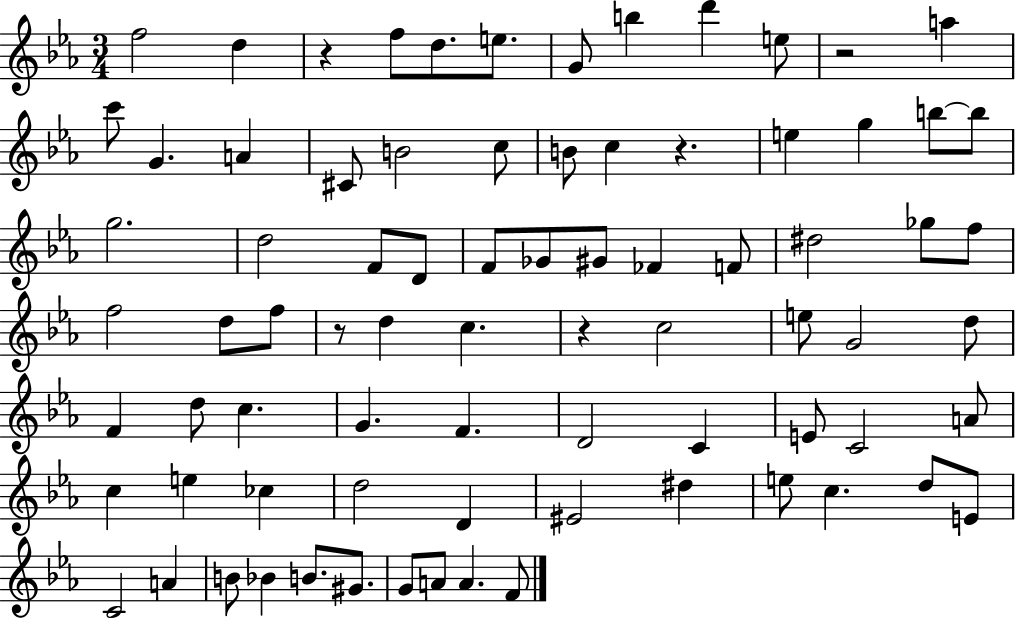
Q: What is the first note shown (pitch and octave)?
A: F5